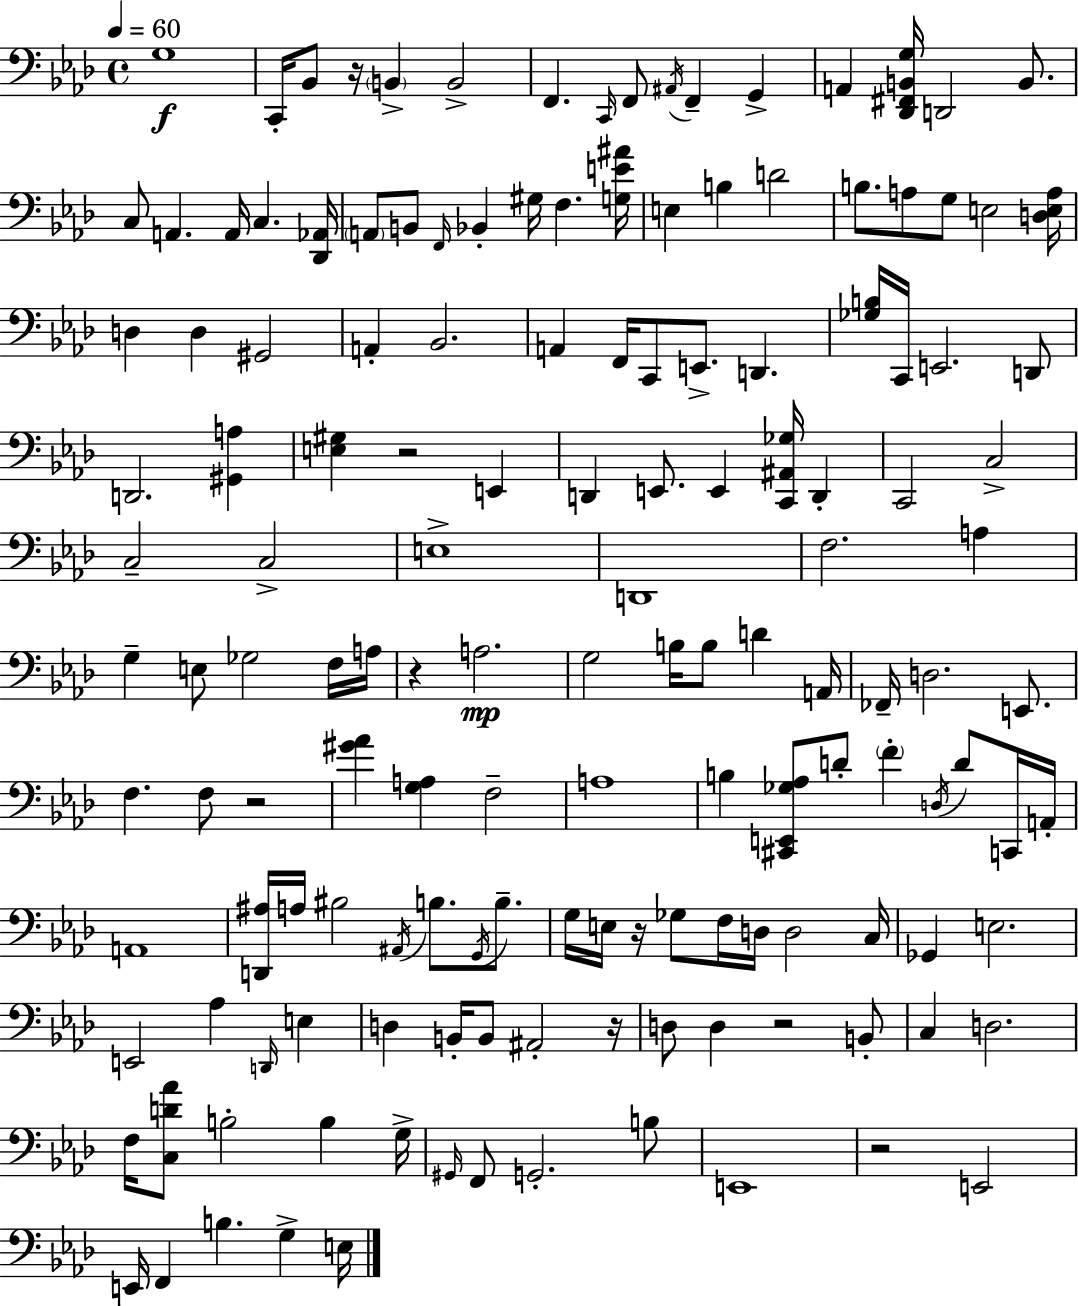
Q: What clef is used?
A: bass